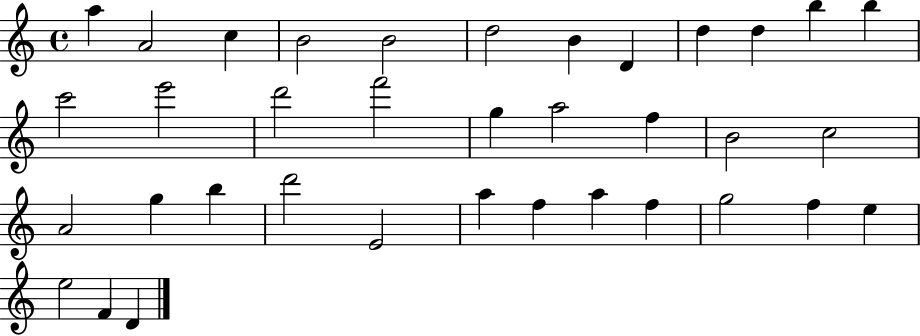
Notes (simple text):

A5/q A4/h C5/q B4/h B4/h D5/h B4/q D4/q D5/q D5/q B5/q B5/q C6/h E6/h D6/h F6/h G5/q A5/h F5/q B4/h C5/h A4/h G5/q B5/q D6/h E4/h A5/q F5/q A5/q F5/q G5/h F5/q E5/q E5/h F4/q D4/q